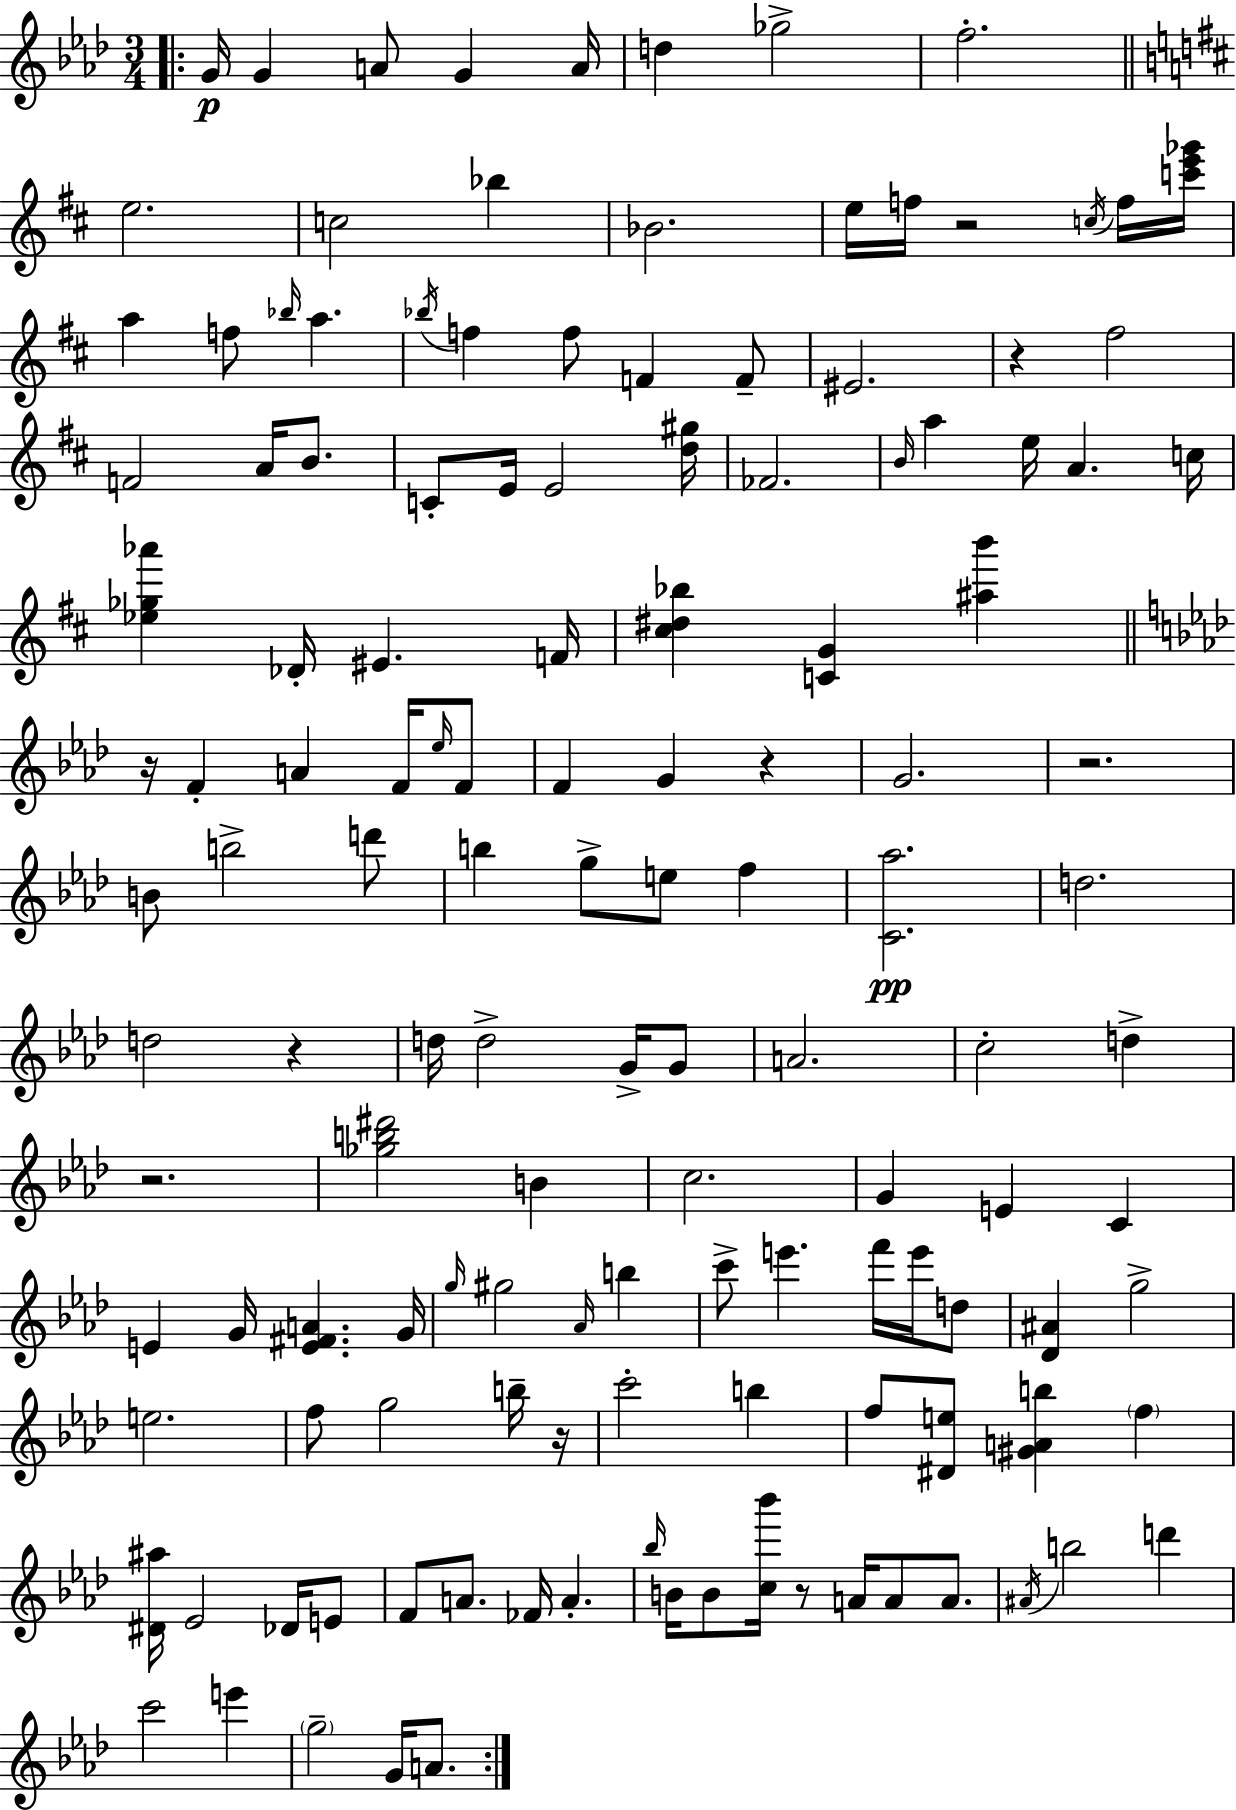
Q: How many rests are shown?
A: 9